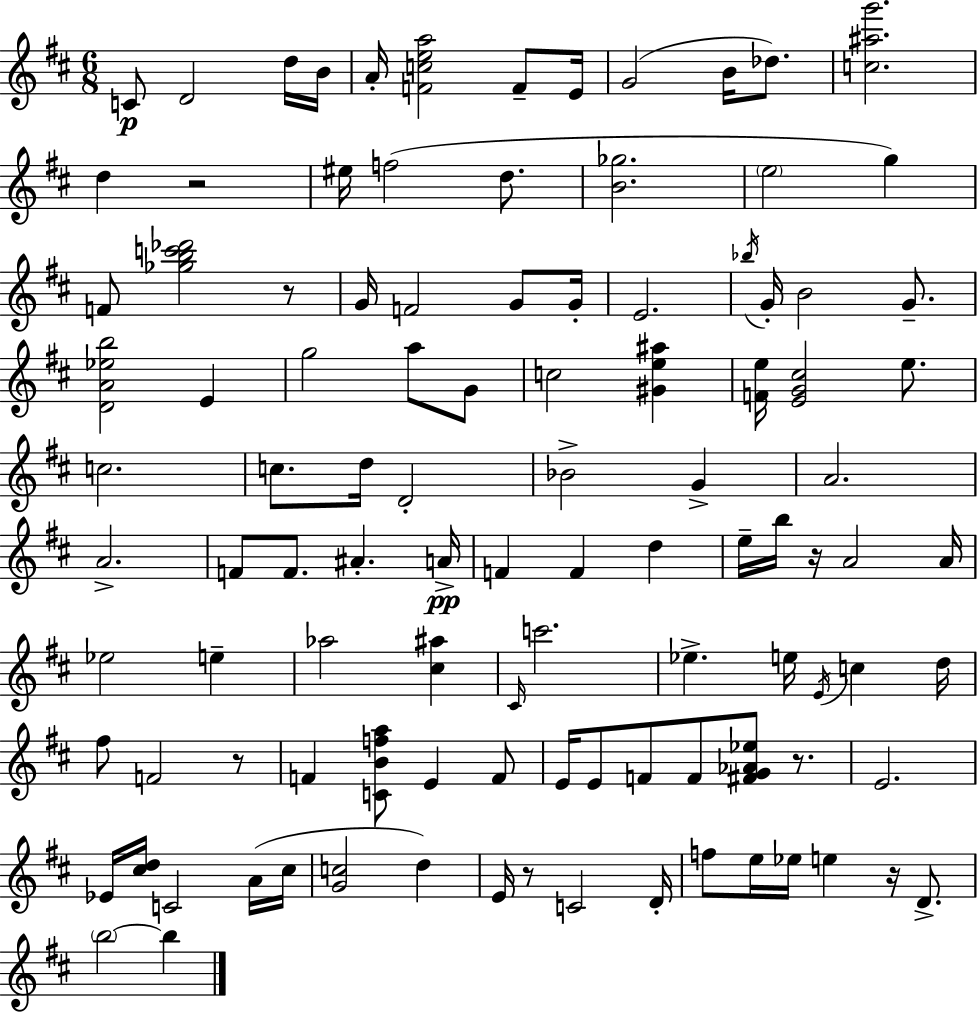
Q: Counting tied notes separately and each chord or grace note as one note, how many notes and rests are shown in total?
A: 106